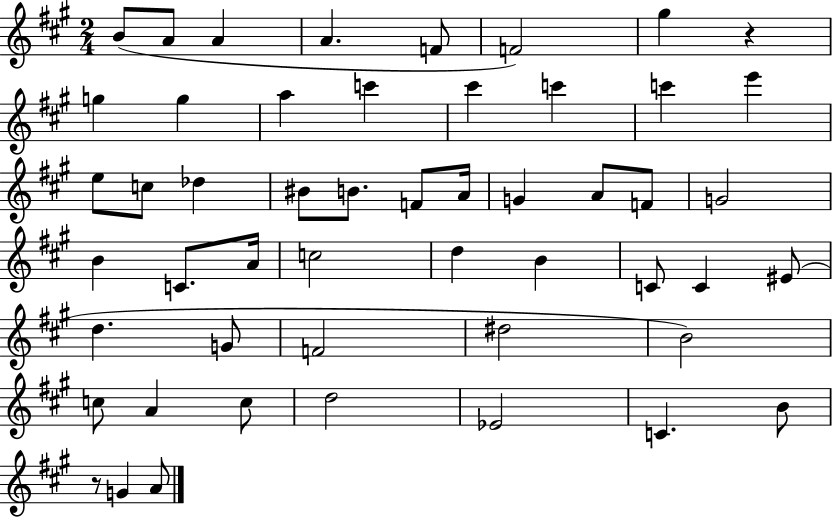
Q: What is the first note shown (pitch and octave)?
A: B4